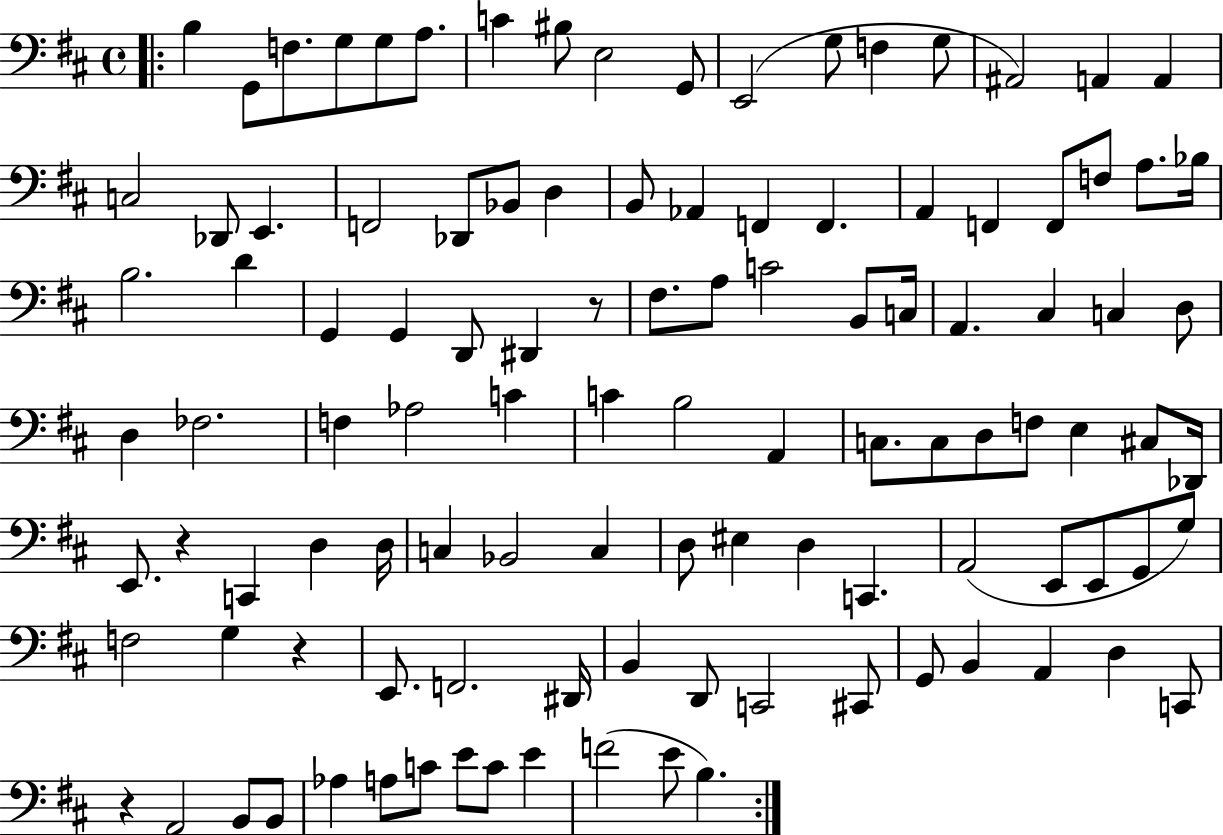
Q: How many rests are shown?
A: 4